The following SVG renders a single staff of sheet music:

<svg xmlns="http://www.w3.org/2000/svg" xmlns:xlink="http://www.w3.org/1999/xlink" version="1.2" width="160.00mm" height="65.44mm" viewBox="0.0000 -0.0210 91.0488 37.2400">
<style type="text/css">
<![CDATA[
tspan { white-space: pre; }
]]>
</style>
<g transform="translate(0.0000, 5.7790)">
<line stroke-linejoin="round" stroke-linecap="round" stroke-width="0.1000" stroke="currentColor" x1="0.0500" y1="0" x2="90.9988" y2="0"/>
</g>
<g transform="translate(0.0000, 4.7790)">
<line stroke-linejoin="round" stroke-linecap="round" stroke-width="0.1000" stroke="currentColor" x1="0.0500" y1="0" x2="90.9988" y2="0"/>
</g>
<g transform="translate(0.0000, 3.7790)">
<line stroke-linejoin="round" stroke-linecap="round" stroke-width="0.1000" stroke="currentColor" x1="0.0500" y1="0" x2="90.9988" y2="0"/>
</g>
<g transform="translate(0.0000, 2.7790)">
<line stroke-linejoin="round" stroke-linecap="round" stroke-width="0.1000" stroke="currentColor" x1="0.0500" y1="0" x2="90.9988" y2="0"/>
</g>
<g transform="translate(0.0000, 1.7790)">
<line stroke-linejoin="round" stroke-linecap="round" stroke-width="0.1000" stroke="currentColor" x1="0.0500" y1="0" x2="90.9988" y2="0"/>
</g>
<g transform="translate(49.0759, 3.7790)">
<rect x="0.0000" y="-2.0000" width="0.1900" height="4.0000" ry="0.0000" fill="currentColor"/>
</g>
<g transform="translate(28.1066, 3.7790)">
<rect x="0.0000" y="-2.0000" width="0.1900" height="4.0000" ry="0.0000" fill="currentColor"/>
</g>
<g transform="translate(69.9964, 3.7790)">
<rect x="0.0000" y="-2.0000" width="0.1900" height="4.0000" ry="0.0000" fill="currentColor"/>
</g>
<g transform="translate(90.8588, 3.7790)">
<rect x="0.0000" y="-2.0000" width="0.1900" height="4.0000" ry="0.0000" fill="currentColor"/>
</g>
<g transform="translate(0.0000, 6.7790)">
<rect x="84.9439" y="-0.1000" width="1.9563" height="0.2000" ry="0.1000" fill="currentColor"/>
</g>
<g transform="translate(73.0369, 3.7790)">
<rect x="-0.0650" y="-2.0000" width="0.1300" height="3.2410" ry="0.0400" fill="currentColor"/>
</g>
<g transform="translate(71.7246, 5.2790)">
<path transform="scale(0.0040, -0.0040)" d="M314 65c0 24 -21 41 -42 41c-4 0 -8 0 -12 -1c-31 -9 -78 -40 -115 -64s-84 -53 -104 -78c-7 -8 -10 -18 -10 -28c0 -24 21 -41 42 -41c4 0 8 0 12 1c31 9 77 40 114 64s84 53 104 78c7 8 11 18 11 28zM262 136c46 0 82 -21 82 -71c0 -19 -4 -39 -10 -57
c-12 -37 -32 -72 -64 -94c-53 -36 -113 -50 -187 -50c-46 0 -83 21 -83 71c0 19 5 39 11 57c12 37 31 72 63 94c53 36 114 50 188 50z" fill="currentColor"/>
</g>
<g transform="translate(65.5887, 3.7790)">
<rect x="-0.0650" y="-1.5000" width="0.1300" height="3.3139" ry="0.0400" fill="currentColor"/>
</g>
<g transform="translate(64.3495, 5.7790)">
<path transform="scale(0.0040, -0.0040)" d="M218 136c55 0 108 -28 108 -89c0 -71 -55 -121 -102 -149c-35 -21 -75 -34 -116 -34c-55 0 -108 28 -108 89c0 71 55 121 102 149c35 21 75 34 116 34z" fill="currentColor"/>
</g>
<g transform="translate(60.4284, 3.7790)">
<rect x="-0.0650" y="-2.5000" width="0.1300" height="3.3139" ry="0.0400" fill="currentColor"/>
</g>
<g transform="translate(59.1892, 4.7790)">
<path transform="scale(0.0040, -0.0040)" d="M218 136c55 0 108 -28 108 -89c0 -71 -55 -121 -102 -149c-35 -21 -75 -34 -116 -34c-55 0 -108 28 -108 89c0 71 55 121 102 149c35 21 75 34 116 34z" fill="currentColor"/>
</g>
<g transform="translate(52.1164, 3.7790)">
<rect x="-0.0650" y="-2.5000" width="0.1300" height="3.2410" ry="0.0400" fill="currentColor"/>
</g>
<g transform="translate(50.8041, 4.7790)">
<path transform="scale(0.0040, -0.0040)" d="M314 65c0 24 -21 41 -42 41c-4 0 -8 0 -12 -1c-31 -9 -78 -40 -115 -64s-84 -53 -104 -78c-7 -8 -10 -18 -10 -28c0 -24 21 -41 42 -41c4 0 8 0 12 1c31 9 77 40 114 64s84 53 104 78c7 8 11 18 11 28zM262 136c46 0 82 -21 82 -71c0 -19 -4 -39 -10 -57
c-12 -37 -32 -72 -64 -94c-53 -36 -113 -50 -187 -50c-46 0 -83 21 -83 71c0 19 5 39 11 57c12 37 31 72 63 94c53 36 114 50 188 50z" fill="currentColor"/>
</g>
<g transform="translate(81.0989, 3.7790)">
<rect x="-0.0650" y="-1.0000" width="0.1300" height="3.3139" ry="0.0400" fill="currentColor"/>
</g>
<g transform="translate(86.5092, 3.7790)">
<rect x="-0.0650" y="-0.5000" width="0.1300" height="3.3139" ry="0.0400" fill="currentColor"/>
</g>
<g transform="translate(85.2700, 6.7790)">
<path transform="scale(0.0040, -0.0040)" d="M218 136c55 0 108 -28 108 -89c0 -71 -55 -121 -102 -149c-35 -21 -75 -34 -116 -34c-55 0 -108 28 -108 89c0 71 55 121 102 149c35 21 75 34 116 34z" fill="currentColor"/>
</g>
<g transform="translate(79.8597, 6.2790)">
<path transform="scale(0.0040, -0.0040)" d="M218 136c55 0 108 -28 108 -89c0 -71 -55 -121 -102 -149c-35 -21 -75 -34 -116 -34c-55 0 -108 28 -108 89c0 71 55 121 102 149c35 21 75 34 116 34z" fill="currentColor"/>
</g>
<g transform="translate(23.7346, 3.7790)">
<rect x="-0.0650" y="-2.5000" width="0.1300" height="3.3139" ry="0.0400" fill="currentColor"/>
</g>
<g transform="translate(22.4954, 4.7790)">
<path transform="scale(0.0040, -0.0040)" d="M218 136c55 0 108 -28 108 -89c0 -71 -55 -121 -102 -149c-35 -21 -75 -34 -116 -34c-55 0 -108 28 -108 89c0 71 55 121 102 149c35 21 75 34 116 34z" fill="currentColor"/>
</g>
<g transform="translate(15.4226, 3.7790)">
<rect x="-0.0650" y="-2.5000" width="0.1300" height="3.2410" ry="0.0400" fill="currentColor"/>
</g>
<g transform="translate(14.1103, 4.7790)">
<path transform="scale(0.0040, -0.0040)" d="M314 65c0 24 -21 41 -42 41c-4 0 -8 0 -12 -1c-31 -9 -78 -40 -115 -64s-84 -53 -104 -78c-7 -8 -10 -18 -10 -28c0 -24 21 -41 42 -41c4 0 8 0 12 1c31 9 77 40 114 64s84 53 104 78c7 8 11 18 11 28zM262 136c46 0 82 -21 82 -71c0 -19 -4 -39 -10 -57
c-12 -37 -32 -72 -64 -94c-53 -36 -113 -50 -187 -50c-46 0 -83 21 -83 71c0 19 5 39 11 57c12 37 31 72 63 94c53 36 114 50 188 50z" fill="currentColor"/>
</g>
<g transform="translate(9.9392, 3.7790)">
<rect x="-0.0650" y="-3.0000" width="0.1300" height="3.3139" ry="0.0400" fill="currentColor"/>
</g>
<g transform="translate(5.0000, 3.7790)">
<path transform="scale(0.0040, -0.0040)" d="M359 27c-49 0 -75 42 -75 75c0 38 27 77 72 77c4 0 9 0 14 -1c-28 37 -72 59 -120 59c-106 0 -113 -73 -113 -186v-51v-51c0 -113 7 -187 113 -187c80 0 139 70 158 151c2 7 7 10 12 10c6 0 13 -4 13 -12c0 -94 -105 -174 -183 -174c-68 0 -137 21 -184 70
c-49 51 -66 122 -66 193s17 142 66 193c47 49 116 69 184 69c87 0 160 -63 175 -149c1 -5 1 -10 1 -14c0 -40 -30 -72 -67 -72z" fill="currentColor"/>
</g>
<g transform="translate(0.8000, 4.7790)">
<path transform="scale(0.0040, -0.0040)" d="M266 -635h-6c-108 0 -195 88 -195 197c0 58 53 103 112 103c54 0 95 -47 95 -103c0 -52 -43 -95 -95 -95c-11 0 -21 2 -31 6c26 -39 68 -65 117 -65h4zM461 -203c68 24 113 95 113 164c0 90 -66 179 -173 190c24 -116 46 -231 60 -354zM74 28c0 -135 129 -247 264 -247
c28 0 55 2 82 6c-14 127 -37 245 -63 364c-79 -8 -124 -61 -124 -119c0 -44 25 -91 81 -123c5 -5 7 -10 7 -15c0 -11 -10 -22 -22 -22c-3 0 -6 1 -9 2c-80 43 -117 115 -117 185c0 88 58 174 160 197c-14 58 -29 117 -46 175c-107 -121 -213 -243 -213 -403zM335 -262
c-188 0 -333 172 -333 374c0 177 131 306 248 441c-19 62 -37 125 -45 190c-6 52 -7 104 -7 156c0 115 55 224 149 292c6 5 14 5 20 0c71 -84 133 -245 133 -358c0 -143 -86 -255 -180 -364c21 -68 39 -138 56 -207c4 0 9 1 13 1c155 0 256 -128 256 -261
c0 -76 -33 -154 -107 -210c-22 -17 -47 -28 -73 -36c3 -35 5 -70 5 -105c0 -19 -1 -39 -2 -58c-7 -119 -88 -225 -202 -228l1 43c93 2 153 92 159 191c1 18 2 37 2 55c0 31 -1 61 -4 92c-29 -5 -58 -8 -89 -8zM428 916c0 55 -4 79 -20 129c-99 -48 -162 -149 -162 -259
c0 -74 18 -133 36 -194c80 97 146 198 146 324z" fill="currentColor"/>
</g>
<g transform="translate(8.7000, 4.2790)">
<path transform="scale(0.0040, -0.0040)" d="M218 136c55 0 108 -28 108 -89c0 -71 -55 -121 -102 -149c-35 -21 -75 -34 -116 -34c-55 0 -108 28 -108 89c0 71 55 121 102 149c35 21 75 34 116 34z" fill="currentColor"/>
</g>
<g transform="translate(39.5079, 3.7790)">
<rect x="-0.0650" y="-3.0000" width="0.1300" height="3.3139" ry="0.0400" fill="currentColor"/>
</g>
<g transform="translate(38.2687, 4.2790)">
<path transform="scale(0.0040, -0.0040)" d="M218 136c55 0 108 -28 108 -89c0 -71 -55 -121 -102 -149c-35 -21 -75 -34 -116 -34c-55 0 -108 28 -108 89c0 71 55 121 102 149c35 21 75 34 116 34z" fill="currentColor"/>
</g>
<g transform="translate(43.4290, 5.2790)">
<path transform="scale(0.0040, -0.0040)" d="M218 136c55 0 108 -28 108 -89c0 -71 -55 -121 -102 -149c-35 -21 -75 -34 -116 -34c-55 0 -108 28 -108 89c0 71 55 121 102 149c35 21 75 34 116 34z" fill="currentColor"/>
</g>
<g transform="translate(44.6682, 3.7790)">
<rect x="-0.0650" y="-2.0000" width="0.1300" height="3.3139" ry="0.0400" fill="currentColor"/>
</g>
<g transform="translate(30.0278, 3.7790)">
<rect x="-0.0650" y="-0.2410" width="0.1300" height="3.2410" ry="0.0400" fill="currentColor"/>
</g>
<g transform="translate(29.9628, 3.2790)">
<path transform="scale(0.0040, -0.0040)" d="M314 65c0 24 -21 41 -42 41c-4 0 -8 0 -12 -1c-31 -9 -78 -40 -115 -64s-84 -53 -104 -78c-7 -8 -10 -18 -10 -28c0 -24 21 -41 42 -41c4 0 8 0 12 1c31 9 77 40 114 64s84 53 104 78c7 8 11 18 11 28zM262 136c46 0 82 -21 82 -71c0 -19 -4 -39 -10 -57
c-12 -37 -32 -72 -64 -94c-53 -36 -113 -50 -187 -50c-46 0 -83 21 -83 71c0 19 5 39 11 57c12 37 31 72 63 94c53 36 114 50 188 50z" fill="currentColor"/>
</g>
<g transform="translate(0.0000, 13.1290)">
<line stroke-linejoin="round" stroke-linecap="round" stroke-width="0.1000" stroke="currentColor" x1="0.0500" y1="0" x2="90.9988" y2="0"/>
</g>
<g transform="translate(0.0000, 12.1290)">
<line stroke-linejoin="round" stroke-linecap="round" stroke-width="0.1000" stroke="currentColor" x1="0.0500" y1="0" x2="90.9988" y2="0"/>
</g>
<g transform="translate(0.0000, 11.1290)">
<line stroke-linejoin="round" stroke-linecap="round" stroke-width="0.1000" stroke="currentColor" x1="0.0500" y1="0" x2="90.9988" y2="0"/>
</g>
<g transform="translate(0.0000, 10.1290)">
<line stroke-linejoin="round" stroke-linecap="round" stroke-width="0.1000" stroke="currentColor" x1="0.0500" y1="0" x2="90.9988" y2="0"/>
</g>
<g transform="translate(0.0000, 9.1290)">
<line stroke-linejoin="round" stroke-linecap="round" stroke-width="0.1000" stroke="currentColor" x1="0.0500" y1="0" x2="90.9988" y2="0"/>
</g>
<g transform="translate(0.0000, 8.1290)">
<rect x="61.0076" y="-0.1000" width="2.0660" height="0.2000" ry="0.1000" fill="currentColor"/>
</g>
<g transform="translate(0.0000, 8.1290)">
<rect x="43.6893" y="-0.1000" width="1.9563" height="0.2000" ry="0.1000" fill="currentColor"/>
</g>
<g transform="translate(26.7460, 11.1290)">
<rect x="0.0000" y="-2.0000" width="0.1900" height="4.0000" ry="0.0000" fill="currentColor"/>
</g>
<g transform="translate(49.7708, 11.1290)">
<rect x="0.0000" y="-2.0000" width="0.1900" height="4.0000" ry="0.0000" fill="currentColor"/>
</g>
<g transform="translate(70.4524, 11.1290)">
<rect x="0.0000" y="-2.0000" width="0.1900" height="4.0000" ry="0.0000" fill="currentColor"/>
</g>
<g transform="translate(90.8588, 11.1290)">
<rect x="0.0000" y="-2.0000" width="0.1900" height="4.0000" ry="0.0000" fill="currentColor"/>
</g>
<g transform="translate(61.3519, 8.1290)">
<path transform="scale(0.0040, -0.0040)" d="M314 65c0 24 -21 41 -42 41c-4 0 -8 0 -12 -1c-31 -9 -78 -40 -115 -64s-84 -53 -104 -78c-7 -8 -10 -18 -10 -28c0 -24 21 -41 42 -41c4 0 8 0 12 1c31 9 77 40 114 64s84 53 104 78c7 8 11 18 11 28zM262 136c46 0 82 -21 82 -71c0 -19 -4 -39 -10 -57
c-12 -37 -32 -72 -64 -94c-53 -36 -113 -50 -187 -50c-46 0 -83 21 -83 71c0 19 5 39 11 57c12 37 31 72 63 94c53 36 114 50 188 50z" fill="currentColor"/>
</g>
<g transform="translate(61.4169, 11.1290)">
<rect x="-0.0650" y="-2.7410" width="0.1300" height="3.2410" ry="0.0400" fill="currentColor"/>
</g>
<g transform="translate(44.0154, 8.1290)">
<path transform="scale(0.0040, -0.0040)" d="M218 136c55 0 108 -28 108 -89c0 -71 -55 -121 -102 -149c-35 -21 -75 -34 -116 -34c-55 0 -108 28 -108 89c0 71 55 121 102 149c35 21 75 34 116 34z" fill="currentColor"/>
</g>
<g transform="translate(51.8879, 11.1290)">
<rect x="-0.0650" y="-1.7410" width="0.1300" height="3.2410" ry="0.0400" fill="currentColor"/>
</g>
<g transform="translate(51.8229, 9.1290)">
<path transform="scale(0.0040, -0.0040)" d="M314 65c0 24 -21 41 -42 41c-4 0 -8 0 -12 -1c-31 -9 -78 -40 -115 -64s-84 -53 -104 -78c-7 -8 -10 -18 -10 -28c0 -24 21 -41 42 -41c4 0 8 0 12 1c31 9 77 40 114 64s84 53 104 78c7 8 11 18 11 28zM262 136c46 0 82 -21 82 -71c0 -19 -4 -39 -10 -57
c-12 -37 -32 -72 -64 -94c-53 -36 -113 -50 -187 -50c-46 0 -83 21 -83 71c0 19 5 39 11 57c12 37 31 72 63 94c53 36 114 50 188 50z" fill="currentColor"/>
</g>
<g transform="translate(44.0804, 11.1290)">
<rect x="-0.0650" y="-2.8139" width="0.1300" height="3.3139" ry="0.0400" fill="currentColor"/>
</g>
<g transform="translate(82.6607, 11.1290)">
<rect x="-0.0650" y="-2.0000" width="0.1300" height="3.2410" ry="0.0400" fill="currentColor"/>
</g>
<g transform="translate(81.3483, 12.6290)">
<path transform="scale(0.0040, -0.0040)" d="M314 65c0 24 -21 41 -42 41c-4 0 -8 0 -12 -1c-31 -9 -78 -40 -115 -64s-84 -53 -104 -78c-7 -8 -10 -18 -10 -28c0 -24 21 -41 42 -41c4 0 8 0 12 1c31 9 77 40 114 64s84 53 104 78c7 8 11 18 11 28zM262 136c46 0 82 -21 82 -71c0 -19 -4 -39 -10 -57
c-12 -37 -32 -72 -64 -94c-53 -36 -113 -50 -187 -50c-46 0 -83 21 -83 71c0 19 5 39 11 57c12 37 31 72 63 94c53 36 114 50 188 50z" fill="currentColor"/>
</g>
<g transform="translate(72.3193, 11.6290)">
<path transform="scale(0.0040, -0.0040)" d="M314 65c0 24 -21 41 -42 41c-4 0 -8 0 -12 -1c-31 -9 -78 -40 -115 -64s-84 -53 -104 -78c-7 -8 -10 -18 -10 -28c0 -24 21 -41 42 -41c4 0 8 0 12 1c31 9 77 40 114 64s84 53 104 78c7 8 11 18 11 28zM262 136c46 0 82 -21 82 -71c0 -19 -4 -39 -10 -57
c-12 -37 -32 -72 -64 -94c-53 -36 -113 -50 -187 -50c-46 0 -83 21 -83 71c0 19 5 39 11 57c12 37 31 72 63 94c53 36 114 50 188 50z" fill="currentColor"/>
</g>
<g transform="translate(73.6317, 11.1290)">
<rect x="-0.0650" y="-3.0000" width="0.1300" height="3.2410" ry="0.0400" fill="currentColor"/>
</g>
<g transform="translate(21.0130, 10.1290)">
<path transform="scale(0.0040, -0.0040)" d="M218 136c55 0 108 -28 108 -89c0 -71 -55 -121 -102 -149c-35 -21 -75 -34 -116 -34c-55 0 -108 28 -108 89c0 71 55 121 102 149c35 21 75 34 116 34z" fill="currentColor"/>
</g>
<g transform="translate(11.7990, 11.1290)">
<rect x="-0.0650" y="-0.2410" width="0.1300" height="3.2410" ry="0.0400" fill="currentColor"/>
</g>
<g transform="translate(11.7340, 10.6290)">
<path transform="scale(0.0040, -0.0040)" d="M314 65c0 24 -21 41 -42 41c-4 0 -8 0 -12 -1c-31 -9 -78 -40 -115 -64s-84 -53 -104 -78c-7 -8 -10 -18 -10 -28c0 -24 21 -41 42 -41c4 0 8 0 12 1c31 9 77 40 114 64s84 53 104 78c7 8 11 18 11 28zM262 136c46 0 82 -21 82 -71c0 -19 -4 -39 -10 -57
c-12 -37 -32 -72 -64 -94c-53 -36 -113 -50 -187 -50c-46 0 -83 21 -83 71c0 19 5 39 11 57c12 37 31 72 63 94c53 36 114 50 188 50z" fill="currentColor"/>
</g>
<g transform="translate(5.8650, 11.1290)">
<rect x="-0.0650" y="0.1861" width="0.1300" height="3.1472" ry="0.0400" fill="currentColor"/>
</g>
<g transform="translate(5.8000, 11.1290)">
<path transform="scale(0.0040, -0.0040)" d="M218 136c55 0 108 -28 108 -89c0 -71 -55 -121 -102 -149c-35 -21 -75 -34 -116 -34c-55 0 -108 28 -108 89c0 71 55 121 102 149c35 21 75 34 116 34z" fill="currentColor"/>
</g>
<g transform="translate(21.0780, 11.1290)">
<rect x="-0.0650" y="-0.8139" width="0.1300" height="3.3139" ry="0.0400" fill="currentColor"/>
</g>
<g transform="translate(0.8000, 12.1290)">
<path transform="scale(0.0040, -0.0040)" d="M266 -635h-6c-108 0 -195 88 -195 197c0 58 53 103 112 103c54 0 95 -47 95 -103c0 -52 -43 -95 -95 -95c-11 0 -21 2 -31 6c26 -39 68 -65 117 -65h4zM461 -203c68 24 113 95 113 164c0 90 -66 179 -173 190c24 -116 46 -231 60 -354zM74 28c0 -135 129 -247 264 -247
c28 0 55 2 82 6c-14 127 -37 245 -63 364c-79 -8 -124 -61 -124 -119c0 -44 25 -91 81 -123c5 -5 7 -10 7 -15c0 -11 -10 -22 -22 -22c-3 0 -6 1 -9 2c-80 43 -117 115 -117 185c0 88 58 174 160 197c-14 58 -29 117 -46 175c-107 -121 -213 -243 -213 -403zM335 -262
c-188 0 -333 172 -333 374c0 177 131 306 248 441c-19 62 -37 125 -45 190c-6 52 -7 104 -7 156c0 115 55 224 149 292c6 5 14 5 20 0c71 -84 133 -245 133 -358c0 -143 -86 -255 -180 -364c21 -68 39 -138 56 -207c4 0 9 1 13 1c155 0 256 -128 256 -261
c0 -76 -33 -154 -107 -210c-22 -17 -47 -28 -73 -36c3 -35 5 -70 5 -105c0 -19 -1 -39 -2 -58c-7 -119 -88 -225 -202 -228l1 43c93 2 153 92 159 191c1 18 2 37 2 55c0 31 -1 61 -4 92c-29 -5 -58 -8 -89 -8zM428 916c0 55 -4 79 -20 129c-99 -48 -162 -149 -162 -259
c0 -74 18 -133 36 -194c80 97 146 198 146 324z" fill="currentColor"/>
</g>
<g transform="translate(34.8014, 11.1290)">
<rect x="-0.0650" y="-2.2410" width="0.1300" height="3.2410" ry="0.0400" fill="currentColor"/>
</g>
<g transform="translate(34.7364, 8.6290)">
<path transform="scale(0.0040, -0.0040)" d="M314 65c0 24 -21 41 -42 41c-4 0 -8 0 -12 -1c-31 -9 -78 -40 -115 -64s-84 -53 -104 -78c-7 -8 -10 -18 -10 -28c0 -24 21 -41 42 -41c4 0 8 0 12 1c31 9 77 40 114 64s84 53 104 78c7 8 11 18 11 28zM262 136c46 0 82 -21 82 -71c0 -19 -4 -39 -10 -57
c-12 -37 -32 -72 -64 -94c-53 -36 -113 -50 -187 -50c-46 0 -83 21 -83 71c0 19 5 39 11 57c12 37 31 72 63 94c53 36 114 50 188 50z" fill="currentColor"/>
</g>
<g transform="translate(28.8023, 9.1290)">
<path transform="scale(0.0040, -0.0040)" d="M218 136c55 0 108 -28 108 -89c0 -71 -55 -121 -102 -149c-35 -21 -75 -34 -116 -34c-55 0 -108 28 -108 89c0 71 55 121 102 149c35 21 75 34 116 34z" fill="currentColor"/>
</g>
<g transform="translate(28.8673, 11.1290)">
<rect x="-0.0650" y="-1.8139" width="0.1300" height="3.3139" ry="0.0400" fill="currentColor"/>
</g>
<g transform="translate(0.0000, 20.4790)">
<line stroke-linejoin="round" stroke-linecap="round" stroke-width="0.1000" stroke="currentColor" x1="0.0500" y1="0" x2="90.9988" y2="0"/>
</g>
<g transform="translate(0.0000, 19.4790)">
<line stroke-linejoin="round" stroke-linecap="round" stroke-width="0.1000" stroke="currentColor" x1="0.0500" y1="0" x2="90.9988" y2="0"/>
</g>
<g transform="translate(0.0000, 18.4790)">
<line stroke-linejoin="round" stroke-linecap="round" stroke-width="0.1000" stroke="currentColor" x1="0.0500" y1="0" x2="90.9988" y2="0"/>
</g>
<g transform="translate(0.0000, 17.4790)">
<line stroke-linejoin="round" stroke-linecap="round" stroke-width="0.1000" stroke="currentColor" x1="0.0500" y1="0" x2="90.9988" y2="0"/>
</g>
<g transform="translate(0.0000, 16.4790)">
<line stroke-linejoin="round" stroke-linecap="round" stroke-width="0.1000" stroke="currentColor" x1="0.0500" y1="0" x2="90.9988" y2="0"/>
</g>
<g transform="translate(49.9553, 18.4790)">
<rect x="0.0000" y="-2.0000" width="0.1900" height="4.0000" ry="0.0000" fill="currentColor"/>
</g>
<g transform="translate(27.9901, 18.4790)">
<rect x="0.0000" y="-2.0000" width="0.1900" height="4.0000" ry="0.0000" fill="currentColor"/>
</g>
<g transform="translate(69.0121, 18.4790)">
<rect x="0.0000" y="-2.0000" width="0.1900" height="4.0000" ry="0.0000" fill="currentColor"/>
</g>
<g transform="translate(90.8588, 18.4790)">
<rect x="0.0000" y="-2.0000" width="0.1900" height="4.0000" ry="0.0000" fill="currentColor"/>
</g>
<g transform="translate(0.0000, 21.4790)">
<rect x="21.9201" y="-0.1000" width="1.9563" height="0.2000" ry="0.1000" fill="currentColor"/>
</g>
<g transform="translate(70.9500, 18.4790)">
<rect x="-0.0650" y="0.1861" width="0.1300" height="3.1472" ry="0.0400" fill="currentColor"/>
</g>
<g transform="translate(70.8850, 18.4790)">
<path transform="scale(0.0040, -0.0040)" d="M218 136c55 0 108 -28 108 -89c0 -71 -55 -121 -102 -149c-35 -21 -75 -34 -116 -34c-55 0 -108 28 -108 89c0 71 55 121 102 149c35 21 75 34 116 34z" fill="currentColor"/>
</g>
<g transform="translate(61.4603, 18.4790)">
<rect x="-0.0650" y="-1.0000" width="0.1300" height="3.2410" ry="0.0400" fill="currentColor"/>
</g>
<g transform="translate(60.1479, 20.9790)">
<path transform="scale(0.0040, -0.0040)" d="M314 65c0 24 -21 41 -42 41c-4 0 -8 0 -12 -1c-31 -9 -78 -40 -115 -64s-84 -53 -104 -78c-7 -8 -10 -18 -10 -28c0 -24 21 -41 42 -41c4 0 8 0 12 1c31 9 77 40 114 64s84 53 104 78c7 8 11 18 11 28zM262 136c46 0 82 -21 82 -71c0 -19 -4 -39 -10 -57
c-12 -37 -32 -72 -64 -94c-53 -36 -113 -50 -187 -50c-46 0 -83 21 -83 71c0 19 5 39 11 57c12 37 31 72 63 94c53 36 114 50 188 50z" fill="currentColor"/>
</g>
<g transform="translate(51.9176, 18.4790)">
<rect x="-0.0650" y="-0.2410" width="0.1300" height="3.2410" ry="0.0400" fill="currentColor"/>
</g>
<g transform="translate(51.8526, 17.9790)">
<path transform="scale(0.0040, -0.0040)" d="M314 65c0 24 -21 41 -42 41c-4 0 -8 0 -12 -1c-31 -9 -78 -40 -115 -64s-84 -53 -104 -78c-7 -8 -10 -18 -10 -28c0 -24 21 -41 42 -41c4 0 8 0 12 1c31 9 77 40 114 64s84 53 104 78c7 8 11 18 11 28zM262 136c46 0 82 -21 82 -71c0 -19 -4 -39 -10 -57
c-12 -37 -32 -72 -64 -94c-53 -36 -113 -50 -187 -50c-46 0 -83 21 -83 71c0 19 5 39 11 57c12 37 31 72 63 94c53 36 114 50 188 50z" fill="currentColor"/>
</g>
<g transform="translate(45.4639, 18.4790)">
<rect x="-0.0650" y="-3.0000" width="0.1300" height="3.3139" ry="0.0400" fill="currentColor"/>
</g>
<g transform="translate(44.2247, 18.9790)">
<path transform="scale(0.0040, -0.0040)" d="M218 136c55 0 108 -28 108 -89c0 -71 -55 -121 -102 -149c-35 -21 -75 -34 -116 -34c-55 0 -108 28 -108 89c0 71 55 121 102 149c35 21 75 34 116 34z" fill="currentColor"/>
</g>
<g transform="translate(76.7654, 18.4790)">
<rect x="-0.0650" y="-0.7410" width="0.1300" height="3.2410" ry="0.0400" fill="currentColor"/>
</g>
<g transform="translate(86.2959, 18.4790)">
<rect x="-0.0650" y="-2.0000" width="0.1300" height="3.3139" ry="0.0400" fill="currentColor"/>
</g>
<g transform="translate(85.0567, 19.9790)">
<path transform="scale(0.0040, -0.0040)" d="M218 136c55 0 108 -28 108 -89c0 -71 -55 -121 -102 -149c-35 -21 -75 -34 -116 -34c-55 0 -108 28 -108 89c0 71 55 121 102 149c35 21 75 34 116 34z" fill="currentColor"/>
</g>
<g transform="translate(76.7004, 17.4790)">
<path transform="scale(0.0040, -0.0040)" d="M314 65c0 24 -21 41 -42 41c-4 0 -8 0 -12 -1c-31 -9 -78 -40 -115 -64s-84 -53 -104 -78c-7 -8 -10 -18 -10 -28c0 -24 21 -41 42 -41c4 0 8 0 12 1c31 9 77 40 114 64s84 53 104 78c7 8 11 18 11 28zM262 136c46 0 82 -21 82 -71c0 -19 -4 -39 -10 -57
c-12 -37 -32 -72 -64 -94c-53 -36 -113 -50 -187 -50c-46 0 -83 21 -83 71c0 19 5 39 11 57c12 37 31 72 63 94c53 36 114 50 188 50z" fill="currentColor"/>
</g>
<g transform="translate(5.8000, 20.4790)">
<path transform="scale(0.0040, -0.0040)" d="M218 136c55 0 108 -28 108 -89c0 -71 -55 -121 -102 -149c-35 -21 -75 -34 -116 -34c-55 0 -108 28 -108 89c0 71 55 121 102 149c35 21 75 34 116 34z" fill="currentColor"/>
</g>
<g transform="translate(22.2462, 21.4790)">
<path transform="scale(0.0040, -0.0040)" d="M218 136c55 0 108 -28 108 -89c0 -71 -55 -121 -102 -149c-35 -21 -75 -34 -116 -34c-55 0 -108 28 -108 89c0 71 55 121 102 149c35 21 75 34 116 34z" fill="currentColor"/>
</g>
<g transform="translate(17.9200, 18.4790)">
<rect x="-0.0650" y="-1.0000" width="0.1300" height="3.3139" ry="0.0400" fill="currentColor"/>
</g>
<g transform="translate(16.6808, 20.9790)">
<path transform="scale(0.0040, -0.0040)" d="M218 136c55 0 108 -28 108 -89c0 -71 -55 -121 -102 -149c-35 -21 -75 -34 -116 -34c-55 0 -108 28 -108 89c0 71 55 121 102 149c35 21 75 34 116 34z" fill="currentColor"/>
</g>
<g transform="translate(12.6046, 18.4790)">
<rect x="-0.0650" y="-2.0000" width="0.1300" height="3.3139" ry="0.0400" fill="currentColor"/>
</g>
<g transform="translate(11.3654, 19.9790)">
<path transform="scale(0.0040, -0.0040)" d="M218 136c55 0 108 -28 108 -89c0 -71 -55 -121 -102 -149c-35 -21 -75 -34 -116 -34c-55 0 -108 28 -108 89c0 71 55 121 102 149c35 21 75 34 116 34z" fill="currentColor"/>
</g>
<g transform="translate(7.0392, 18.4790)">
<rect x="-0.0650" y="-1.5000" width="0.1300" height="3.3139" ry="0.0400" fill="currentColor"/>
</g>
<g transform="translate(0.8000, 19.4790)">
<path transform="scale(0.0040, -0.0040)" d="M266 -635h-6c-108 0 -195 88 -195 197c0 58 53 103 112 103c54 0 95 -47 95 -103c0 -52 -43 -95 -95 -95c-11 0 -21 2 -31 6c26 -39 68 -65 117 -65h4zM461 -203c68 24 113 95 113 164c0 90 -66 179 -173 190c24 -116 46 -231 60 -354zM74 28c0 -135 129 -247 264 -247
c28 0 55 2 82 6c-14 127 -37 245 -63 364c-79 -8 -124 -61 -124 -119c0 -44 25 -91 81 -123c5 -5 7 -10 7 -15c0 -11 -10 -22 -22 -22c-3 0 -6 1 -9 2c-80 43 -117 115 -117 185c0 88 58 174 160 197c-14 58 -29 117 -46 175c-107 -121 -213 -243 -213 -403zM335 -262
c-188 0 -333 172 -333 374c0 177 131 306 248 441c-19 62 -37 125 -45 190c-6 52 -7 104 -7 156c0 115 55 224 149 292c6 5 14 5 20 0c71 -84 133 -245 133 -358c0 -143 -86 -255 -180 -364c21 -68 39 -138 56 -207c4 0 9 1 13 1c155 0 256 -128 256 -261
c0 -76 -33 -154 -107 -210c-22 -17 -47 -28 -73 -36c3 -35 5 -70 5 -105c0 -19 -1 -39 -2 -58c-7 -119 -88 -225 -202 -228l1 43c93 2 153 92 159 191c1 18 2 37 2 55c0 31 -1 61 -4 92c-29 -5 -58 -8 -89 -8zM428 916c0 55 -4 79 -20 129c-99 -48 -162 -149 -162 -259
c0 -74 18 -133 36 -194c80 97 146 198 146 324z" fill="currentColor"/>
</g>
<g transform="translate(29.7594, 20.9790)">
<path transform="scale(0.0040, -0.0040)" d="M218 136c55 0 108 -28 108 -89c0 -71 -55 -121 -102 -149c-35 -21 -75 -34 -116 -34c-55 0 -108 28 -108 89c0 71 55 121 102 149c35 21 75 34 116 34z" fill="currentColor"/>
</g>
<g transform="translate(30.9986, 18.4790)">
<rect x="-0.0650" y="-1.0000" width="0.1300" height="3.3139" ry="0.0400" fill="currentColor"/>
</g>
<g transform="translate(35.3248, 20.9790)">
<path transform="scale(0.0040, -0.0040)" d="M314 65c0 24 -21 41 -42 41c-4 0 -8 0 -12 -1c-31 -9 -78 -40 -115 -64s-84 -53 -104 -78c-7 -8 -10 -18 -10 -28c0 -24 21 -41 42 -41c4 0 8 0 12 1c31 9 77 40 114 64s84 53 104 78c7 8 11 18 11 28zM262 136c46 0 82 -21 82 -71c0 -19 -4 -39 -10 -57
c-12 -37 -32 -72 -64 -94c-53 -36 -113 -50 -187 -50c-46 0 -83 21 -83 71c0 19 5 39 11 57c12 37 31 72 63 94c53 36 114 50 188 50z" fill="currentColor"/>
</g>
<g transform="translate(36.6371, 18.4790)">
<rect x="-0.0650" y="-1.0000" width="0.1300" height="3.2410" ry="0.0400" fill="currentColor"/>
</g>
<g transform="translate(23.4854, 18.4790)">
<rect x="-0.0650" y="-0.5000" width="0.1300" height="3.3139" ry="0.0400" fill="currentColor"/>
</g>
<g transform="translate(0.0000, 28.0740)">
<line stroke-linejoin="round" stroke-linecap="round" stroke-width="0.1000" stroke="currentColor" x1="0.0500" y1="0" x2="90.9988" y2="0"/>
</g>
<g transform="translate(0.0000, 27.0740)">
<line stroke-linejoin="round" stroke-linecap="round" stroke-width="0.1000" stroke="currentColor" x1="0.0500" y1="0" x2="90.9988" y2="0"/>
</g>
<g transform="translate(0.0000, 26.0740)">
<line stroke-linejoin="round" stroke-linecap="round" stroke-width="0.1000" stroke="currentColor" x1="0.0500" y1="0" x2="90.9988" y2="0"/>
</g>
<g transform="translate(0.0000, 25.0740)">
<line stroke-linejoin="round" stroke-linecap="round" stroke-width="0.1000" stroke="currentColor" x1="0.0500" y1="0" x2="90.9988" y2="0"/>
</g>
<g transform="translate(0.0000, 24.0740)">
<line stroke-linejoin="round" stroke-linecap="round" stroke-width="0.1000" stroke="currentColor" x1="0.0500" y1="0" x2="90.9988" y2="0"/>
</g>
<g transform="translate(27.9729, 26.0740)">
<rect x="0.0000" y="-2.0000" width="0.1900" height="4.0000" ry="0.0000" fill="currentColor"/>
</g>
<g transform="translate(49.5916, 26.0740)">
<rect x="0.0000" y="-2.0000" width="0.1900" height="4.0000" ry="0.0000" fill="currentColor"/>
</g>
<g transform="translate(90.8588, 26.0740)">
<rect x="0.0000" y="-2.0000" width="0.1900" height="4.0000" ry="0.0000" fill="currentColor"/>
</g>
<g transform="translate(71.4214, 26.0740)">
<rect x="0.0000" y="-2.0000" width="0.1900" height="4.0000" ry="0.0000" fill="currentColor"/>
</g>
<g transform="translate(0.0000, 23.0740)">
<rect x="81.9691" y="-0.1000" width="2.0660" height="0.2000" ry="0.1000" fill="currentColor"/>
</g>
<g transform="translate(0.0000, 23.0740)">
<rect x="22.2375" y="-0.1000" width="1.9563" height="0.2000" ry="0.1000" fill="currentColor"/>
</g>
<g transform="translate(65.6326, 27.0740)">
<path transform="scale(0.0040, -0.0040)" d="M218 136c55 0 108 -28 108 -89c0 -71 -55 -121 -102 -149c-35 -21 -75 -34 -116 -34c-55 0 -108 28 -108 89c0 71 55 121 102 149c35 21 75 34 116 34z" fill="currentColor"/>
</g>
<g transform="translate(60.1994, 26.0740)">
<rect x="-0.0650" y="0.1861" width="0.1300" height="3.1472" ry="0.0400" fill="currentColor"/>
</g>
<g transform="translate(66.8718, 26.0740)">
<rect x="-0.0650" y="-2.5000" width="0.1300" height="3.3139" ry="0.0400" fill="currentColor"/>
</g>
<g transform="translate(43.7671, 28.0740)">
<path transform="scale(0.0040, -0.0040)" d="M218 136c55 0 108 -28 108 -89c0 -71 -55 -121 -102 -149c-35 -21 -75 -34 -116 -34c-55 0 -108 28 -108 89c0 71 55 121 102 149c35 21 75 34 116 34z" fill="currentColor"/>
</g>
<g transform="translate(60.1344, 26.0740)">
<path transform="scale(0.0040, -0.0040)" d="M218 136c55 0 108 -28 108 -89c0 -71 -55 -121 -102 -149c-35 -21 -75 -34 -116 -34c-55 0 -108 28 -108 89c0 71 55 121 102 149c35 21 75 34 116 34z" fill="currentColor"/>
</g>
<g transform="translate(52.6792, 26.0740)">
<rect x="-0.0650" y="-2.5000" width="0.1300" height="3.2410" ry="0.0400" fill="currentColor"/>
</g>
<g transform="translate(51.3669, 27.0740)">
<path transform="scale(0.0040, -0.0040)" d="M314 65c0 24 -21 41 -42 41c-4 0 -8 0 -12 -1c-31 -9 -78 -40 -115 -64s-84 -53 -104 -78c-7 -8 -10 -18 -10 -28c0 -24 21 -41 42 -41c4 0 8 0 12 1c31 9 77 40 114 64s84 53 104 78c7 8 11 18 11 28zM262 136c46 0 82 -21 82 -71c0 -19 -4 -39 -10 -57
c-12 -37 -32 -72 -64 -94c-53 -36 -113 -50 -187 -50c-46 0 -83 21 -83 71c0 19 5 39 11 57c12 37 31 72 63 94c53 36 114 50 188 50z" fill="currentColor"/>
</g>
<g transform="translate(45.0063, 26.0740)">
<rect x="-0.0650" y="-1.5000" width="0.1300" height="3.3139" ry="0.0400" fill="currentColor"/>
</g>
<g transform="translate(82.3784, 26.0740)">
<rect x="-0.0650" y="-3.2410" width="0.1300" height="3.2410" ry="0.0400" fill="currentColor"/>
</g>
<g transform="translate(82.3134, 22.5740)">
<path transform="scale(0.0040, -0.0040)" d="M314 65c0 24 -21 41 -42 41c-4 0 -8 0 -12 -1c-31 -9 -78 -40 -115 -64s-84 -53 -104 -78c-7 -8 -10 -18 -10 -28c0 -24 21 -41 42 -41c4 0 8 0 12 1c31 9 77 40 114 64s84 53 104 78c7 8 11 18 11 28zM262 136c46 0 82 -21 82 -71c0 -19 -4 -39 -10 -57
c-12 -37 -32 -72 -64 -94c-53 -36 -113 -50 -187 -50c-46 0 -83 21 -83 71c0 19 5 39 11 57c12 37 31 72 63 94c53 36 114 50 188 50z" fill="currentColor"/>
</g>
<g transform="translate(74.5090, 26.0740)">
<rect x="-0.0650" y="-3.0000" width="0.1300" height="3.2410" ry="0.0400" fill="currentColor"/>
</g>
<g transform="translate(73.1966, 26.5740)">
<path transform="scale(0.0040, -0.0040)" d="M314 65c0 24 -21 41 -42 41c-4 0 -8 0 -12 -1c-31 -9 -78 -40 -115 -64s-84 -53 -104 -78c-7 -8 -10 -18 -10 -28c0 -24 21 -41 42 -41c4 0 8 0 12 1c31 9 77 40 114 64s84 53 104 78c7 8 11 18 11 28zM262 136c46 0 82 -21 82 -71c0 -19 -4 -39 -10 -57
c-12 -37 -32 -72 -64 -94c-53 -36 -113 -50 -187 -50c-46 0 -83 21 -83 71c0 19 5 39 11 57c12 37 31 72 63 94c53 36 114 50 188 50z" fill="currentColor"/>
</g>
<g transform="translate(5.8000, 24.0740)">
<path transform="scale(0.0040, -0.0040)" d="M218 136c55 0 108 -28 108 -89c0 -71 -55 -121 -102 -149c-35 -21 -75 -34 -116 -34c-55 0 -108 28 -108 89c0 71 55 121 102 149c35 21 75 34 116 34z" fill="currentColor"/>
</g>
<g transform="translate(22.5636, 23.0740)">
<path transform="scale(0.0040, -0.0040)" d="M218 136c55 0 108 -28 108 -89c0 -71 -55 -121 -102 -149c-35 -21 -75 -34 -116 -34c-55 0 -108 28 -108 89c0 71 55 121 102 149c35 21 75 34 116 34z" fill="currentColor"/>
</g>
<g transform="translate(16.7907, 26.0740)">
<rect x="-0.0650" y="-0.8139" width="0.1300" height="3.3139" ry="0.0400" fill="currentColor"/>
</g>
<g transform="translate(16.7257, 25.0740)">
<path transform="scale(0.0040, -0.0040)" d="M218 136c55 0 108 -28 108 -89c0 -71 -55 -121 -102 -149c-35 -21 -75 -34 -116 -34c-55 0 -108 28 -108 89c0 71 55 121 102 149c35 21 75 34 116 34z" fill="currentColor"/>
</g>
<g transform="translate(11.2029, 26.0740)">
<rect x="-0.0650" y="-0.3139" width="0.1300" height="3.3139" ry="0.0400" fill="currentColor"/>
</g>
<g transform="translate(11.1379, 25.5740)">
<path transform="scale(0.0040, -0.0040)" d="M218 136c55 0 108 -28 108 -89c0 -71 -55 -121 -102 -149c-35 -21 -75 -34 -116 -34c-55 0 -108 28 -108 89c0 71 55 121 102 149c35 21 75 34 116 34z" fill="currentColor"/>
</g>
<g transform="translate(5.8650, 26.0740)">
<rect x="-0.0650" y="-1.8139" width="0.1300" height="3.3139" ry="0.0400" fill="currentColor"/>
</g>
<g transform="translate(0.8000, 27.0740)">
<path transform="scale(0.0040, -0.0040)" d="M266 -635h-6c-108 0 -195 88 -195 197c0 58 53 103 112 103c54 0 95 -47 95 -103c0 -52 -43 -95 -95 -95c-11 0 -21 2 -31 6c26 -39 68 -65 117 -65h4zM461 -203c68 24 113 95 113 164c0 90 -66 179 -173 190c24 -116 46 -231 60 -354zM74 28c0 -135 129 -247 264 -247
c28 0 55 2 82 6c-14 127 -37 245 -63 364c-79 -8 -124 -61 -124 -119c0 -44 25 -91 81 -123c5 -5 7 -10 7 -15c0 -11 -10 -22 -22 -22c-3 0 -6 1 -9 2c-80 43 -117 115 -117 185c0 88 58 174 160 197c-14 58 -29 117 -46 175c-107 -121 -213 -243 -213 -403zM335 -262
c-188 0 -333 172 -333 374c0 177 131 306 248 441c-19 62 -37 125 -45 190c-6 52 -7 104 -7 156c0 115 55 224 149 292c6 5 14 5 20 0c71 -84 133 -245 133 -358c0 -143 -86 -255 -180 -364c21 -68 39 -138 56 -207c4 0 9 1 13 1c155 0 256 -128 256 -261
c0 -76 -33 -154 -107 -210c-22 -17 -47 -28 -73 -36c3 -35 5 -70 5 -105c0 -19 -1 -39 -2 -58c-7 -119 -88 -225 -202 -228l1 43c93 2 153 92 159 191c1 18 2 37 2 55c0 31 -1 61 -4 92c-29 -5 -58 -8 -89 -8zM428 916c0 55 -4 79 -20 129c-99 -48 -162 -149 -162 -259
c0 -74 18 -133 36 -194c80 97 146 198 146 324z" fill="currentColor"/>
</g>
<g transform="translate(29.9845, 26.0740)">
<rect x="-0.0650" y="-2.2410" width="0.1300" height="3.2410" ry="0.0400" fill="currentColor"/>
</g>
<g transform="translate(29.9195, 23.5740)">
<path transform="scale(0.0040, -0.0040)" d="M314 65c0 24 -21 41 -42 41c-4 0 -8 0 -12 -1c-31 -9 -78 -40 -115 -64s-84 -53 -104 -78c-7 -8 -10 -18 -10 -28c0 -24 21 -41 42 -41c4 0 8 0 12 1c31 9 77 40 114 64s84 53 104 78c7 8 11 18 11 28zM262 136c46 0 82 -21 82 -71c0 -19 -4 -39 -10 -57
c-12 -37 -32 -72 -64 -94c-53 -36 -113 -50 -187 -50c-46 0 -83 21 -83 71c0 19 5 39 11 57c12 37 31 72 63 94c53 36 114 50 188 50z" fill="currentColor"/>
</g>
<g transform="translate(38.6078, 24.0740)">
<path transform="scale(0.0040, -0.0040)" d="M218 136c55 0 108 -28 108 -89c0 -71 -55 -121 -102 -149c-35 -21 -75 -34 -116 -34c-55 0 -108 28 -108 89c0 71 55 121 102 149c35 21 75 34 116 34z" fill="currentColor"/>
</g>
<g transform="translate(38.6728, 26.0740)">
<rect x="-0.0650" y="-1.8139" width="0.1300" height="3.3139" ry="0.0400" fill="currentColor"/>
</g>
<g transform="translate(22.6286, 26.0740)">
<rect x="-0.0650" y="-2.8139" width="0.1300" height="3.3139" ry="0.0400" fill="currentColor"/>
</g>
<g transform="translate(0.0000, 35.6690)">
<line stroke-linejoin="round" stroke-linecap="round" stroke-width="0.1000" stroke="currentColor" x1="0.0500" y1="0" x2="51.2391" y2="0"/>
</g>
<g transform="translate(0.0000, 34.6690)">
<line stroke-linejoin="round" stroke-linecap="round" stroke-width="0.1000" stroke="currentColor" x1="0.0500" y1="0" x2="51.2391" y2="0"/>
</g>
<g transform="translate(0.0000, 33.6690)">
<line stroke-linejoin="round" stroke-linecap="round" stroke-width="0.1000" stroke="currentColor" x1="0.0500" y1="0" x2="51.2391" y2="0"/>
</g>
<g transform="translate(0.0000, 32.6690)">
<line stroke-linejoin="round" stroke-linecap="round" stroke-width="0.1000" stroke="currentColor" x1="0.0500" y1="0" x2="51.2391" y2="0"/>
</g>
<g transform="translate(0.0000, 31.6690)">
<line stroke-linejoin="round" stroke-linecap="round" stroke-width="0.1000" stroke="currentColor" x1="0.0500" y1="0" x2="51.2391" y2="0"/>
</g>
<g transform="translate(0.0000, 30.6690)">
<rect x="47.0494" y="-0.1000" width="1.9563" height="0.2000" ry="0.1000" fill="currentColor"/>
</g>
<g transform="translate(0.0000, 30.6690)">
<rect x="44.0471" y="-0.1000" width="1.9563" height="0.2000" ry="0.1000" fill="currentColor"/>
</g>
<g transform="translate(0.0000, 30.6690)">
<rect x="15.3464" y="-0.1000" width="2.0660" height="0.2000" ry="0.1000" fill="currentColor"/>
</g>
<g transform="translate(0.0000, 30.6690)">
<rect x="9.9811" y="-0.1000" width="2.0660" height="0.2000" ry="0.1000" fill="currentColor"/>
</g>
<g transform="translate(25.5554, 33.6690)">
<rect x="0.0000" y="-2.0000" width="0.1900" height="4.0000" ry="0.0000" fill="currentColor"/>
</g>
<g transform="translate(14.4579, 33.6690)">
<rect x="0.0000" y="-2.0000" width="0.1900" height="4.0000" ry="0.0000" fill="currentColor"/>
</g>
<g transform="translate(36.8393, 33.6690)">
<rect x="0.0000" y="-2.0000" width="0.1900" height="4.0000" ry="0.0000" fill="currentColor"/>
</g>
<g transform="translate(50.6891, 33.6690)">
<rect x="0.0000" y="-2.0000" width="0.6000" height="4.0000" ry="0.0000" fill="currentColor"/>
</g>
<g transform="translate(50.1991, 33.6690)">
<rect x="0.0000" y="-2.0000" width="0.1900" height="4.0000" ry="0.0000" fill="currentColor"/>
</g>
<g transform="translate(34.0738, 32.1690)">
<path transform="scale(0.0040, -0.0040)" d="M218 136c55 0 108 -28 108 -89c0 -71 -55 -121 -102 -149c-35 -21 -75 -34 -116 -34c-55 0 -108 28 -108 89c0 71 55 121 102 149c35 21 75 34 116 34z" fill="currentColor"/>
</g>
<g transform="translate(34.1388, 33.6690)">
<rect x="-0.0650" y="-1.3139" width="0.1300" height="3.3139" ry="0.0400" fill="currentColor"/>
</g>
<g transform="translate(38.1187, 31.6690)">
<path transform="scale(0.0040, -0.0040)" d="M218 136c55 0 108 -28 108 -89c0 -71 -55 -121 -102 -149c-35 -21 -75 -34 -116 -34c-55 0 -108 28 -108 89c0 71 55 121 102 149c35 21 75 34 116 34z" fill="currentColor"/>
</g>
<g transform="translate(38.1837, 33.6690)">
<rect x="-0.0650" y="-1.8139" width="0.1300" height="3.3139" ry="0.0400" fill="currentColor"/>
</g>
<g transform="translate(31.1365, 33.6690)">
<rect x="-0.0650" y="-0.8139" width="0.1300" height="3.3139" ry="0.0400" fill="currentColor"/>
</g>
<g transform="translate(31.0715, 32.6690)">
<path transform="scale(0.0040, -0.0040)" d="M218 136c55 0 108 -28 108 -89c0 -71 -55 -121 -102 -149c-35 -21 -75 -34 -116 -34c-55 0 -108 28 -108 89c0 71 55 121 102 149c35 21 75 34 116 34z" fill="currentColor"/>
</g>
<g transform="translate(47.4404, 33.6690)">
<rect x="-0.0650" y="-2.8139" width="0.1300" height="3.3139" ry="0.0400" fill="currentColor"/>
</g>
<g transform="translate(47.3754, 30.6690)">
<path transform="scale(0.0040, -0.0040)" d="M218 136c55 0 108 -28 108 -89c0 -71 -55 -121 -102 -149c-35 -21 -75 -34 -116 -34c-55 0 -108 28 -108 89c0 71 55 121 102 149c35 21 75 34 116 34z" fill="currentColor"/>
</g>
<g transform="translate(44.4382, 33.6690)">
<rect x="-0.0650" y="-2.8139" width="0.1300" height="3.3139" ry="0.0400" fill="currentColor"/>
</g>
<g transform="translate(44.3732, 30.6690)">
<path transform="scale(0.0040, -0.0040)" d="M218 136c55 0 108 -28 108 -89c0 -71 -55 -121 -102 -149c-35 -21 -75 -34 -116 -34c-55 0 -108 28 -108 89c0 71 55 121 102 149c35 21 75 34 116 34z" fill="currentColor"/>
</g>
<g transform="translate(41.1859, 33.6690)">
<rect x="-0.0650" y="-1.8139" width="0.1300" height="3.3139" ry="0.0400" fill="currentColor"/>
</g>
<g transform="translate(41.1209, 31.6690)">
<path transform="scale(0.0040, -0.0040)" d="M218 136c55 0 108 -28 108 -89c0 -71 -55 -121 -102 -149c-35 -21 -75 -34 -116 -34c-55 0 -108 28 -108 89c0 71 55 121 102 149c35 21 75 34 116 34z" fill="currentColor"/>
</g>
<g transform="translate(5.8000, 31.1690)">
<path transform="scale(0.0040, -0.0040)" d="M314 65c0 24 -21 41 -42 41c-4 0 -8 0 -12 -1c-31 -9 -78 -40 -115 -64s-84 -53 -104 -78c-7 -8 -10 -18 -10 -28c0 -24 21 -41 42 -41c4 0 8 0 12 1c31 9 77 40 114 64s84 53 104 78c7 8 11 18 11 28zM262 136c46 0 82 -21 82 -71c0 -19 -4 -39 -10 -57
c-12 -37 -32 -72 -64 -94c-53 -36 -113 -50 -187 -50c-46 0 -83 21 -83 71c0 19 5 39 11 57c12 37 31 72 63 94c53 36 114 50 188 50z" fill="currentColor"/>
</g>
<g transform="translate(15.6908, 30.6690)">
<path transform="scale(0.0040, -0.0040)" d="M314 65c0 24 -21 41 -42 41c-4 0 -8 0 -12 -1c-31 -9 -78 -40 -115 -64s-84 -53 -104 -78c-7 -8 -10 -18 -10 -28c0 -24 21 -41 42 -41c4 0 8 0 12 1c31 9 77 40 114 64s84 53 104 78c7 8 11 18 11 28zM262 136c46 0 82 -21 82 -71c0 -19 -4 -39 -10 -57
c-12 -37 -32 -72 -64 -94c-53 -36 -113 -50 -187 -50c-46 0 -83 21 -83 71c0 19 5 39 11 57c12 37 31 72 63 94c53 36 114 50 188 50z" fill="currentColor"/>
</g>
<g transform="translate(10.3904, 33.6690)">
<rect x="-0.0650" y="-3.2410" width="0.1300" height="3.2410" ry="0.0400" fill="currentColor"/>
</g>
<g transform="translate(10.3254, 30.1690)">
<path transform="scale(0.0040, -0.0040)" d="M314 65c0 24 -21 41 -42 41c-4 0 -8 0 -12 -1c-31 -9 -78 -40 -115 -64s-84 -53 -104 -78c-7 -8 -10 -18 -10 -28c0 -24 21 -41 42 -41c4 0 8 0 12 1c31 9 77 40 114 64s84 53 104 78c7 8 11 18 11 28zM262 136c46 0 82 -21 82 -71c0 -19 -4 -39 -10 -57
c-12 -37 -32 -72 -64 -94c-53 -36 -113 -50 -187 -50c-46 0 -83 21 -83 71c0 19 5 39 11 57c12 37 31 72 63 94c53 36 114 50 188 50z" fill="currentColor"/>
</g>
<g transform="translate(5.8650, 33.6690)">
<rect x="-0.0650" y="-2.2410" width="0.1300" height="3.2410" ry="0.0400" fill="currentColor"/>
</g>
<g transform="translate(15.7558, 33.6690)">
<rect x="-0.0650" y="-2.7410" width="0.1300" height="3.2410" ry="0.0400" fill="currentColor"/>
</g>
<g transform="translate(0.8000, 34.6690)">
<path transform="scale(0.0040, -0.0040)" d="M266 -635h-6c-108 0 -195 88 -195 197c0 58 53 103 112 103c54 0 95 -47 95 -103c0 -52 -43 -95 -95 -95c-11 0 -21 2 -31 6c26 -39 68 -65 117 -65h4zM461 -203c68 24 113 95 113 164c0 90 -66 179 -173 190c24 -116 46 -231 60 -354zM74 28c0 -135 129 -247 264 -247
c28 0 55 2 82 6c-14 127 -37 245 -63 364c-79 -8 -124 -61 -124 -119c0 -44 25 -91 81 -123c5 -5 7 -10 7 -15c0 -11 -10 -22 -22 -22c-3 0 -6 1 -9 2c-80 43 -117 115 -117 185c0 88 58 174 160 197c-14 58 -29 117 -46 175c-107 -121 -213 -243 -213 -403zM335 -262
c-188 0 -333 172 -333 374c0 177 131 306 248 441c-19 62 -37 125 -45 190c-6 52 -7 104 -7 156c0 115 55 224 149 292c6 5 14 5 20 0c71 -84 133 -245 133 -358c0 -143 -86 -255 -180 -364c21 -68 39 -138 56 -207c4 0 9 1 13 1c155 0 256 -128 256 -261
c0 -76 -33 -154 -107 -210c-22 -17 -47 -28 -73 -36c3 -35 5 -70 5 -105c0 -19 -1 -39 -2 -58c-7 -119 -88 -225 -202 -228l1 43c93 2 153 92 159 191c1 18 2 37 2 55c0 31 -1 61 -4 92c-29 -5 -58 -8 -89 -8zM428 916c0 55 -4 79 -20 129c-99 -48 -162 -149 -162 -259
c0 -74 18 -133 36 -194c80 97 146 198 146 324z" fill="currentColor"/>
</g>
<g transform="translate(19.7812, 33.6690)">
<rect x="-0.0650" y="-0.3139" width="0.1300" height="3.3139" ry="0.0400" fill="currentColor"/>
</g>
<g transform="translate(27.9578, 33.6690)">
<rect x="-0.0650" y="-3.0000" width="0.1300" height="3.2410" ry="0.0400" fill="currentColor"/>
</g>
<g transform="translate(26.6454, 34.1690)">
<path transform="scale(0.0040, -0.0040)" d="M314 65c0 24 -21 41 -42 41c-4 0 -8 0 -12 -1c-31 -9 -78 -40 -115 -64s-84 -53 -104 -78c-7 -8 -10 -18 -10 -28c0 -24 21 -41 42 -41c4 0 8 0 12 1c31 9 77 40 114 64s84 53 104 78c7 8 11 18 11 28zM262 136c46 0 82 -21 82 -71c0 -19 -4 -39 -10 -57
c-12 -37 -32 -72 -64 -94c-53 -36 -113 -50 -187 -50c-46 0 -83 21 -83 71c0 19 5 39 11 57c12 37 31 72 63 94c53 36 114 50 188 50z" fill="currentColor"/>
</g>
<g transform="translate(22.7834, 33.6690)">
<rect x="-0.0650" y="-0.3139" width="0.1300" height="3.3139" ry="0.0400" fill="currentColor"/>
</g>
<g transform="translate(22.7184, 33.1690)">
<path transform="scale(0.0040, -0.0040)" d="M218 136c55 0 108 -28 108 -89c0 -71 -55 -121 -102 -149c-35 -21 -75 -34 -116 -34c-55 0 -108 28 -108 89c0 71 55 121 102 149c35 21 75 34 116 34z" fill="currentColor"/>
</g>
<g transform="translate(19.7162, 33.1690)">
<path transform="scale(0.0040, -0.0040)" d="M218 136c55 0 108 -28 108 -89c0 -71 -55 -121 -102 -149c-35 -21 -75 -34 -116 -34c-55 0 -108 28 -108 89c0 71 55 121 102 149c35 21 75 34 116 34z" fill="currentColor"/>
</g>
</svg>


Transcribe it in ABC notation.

X:1
T:
M:C
L:1/8
K:C
A2 G4 G2 | c4 A2 F2 | G4 G2 E2 | F4 D2 C2 |
B2 c4 d2 | f2 g4 a2 | f4 a4 | A4 F4 |
E2 F2 D2 C2 | D2 D4 A2 | c4 D4 | B2 d4 F2 |
f2 c2 d2 a2 | g4 f2 E2 | G4 B2 G2 | A4 b4 |
g4 b4 | a4 c2 c2 | A4 d2 e2 | f2 f2 a2 a2 |]